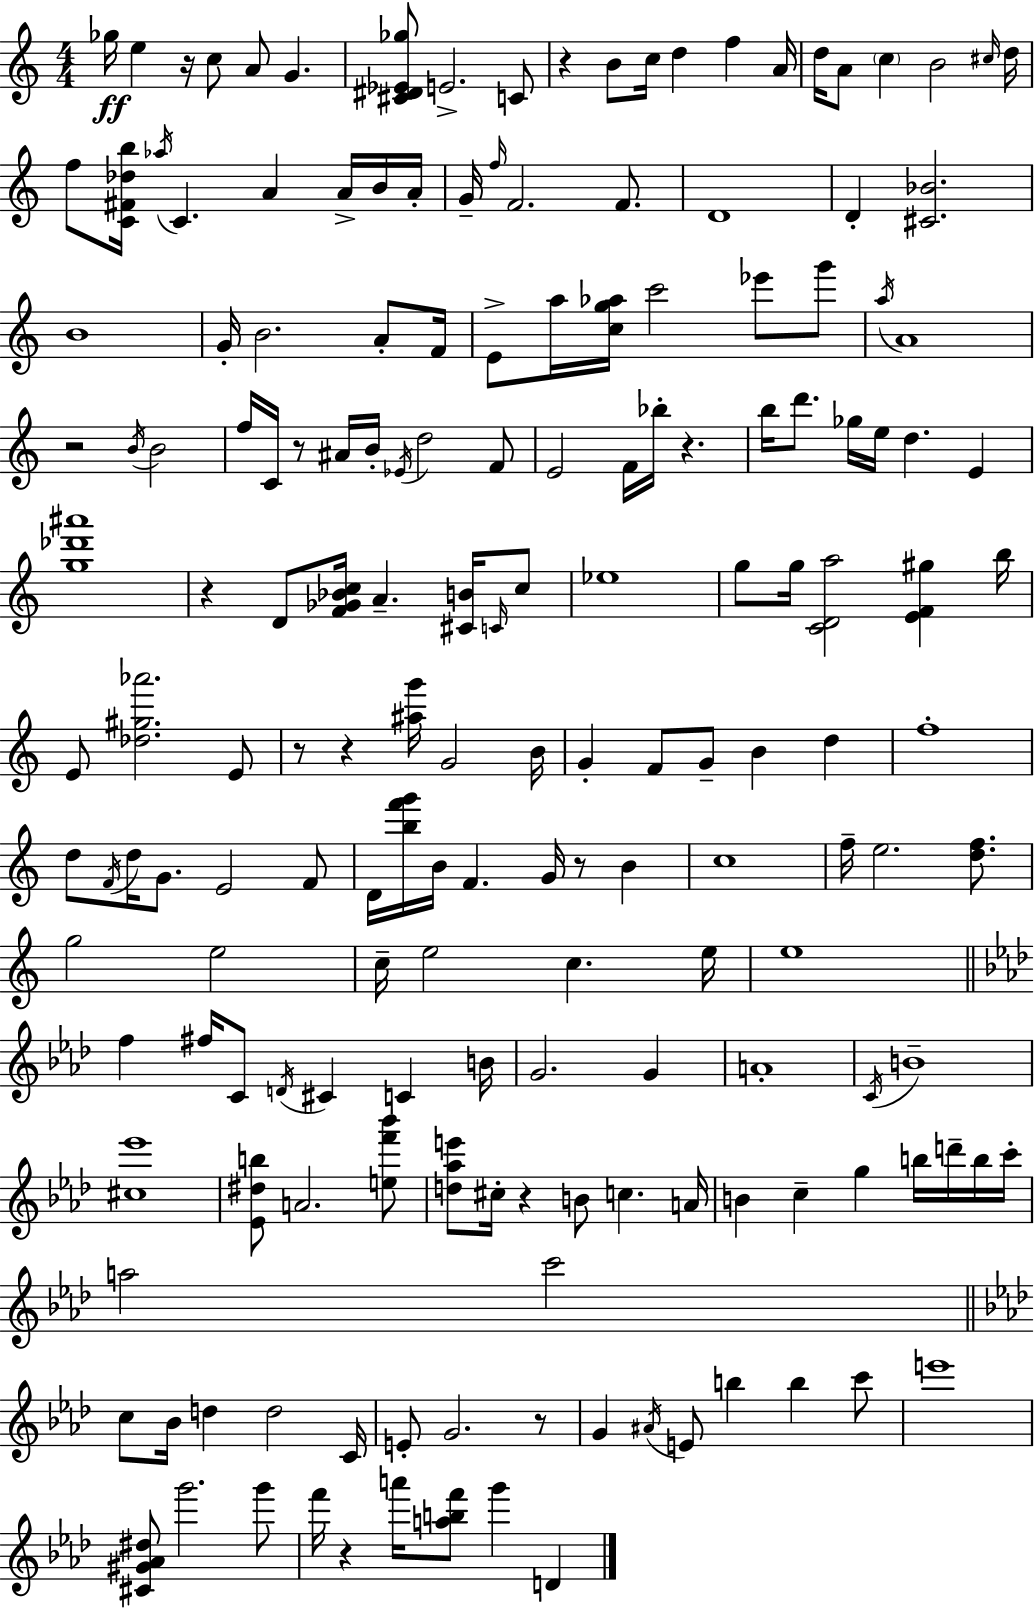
X:1
T:
M:4/4
L:1/8
K:C
!ff!_g/2 e2 z/2 c A =G3 | [^C^D_E_g] !accent!=E6 =C | z2 B c/2 d2 f2 A/2 | d/2 A c2 B4 {^c/2} d/2 |
f [C^F_db]/2 {/_a/2} C3 =A2 !accent!=A/2 B/2 .=A/2 | !tenuto!G/2 {f/2} F6 F3/2 | D8 | .D2 [^C_B]6 |
B8 | .G/2 B6 .A F/2 | !accent!E a/2 [cg_a]/2 c'4 _e' g' | {/a/2} A8 |
z4 {/B/2} B4 | f/2 C/2 z ^A/2 .B/2 {/_E/2} d4 F | E4 F/2 ._b/2 z3 | b/2 d'3/2 _g/2 e/2 d3 E2 |
[g_d'^a']8 | z2 D [F_G_Bc]/2 !tenuto!A3 [^C=B]/2 {=C/2} =c | _e8 | g g/2 [CDa]4 [EF^g]2 b/2 |
E [_d^g_a']6 E | z z2 [^ag']/2 G4 B/2 | .G2 F !tenuto!G B2 d2 | .f8 |
d {/F/2} d/2 G3/2 E4 F | D/2 [bf'g']/2 B/2 F3 G/2 z B2 | c8 | !tenuto!f/2 e6 [df]3/2 |
g4 e4 | !tenuto!c/2 e4 c3 e/2 | e8 ||
K:Ab
f2 ^f/2 C {/=D/2} ^C2 =C2 =B/2 | G6 G2 | .=A8 | {/C/2} !tenuto!=B8 |
[^ce']8 | [E^d=b] =A6 [=ef'_b'] | [=da=e'] .^c/2 z2 =B =c3 =A/2 | =B2 !tenuto!c2 g2 =b/2 !tenuto!=d'/2 =b/2 .c'/2 |
=a4 c'4 ||
K:Fm
c B/2 =d2 =d4 C/2 | .=E G6 z | G2 {/^A/2} =E =b2 =b2 c' | =e'8 |
[^C^GA^d] =g'6 =g' | f'/2 z2 =a'/2 [=a=bf'] g'2 =D2 |]